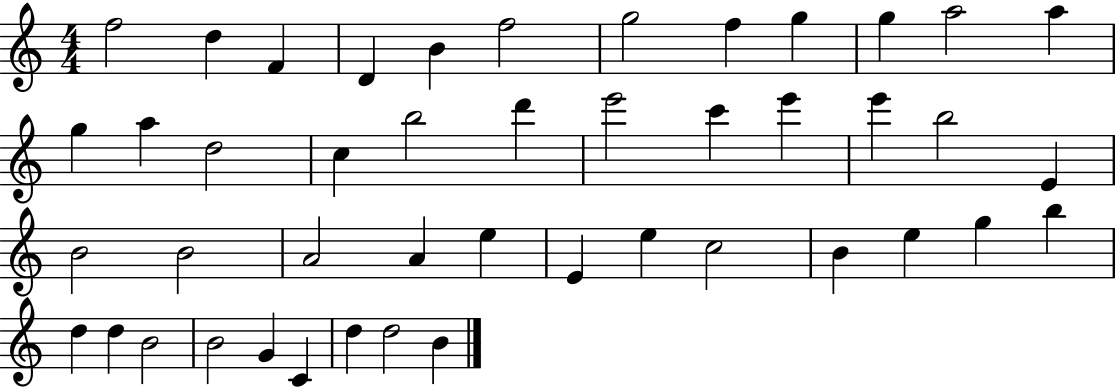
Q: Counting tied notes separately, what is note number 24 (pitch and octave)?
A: E4